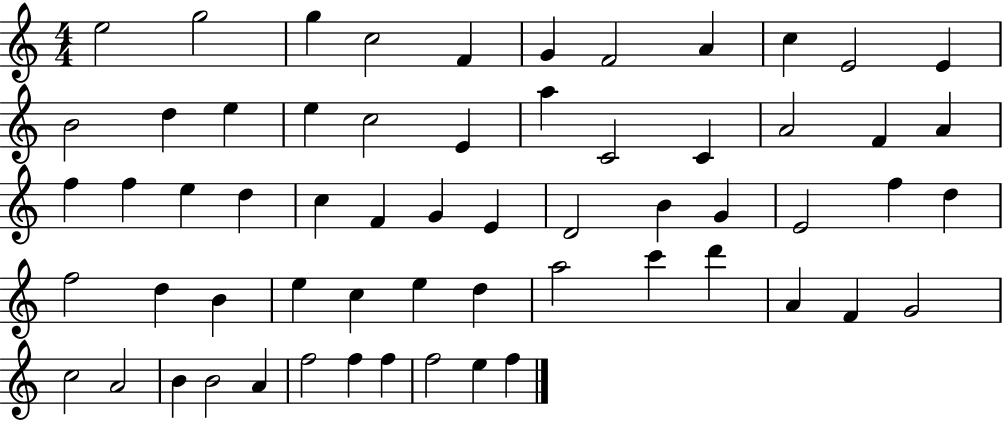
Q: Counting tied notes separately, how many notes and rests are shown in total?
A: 61